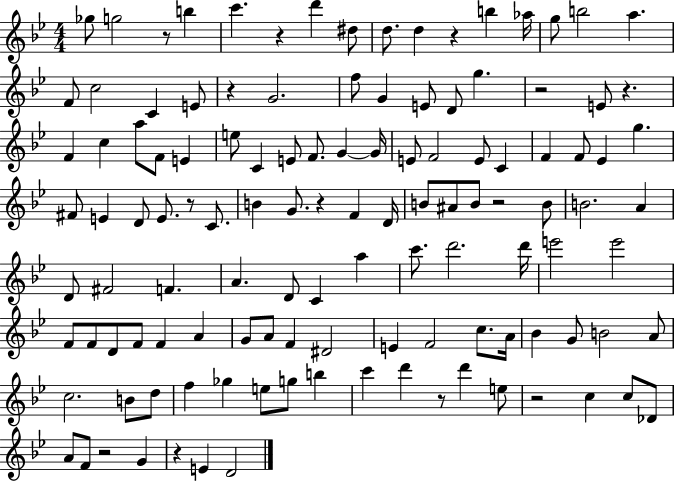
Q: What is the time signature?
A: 4/4